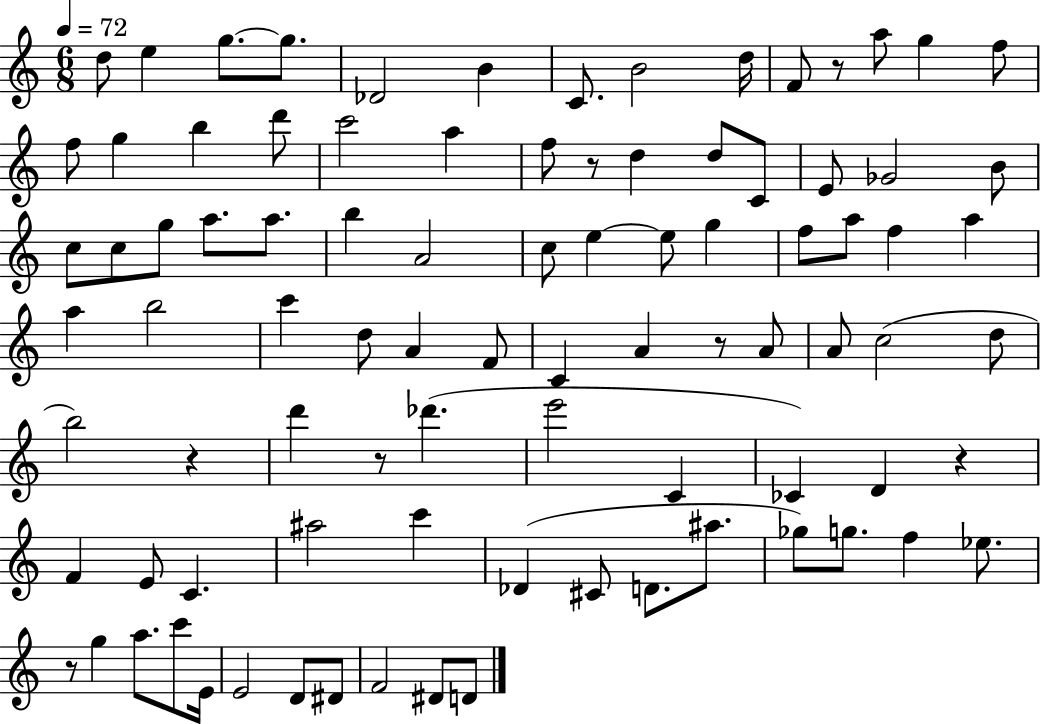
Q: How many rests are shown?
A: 7